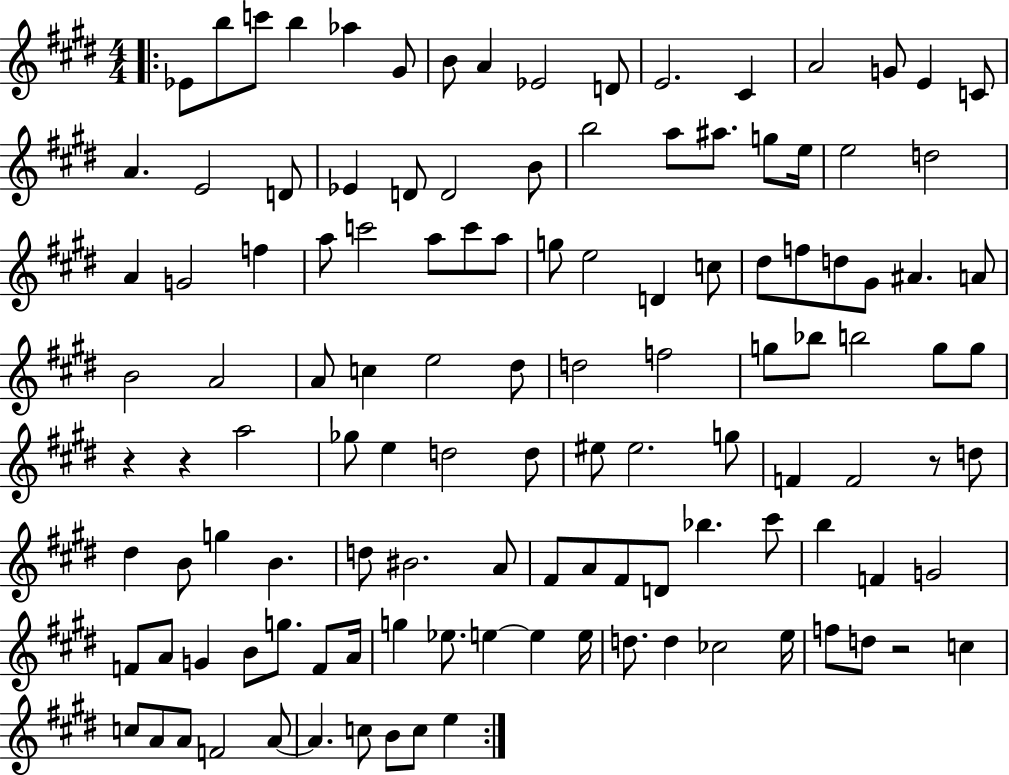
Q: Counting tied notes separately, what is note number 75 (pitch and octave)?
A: G5